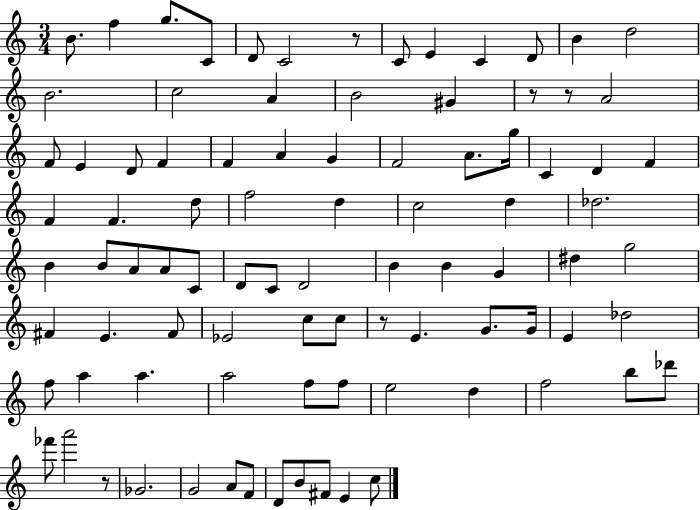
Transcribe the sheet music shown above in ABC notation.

X:1
T:
M:3/4
L:1/8
K:C
B3/2 f2 g3/2 C | D C4 z | C E2 C2 D | B2 d4 |
B6 | c4 A2 | B4 ^G2 | z z A4 |
F E2 D F2 | F2 A2 G2 | F4 A3/2 g/2 | C2 D2 F2 |
F2 F3 d | f4 d2 | c4 d2 | _d6 |
B2 B A A C | D C D4 | B2 B2 G2 | ^d2 g4 |
^F2 E3 ^F | _E4 c c | z E3 G3/2 G/2 | E2 _d4 |
f a2 a3 | a4 f f | e4 d2 | f4 b _d' |
_f' a'4 z | _G6 | G4 A F | D B ^F E2 c |]